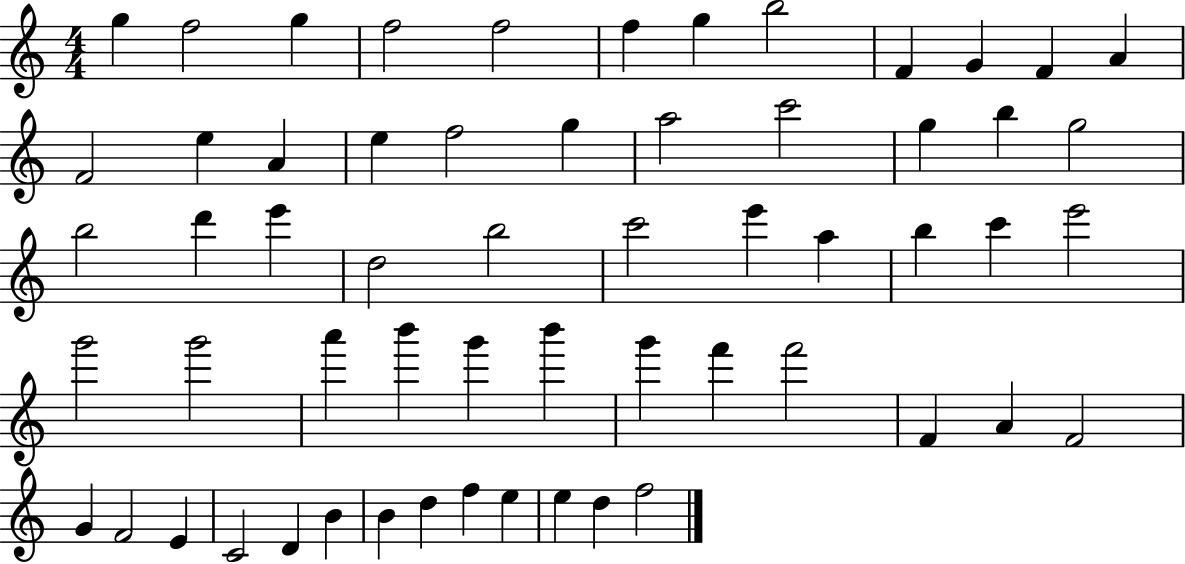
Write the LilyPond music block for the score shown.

{
  \clef treble
  \numericTimeSignature
  \time 4/4
  \key c \major
  g''4 f''2 g''4 | f''2 f''2 | f''4 g''4 b''2 | f'4 g'4 f'4 a'4 | \break f'2 e''4 a'4 | e''4 f''2 g''4 | a''2 c'''2 | g''4 b''4 g''2 | \break b''2 d'''4 e'''4 | d''2 b''2 | c'''2 e'''4 a''4 | b''4 c'''4 e'''2 | \break g'''2 g'''2 | a'''4 b'''4 g'''4 b'''4 | g'''4 f'''4 f'''2 | f'4 a'4 f'2 | \break g'4 f'2 e'4 | c'2 d'4 b'4 | b'4 d''4 f''4 e''4 | e''4 d''4 f''2 | \break \bar "|."
}